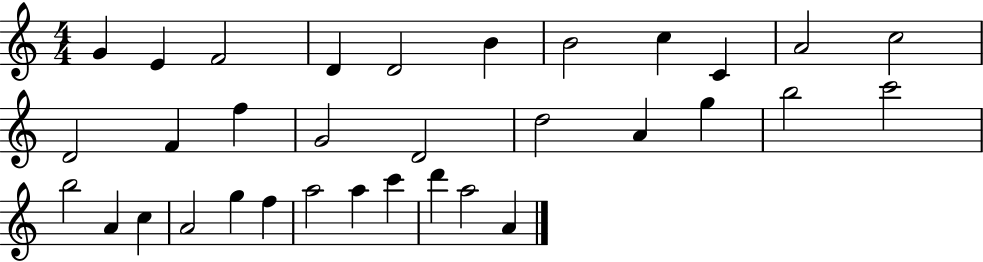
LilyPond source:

{
  \clef treble
  \numericTimeSignature
  \time 4/4
  \key c \major
  g'4 e'4 f'2 | d'4 d'2 b'4 | b'2 c''4 c'4 | a'2 c''2 | \break d'2 f'4 f''4 | g'2 d'2 | d''2 a'4 g''4 | b''2 c'''2 | \break b''2 a'4 c''4 | a'2 g''4 f''4 | a''2 a''4 c'''4 | d'''4 a''2 a'4 | \break \bar "|."
}